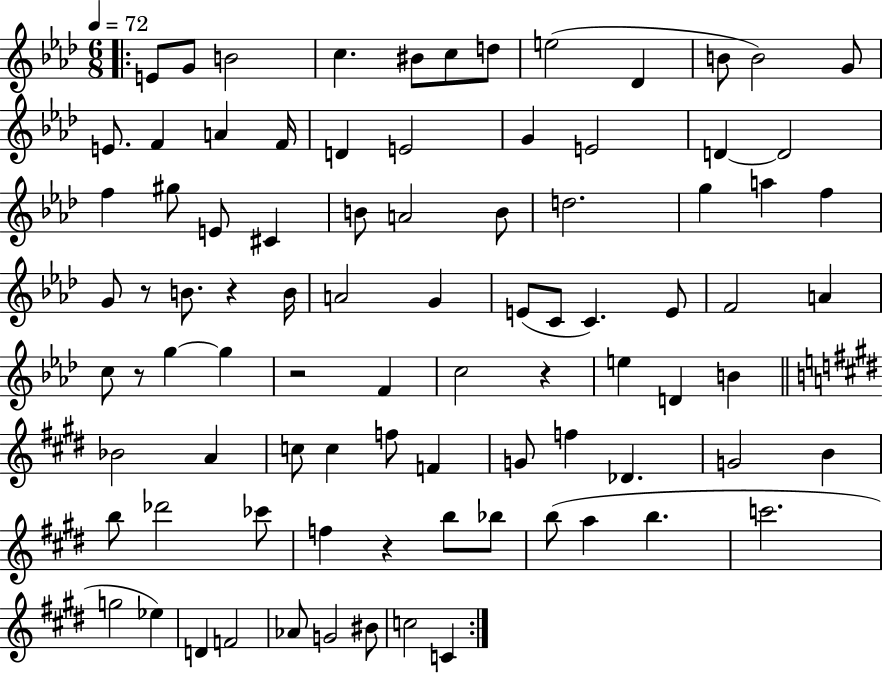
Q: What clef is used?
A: treble